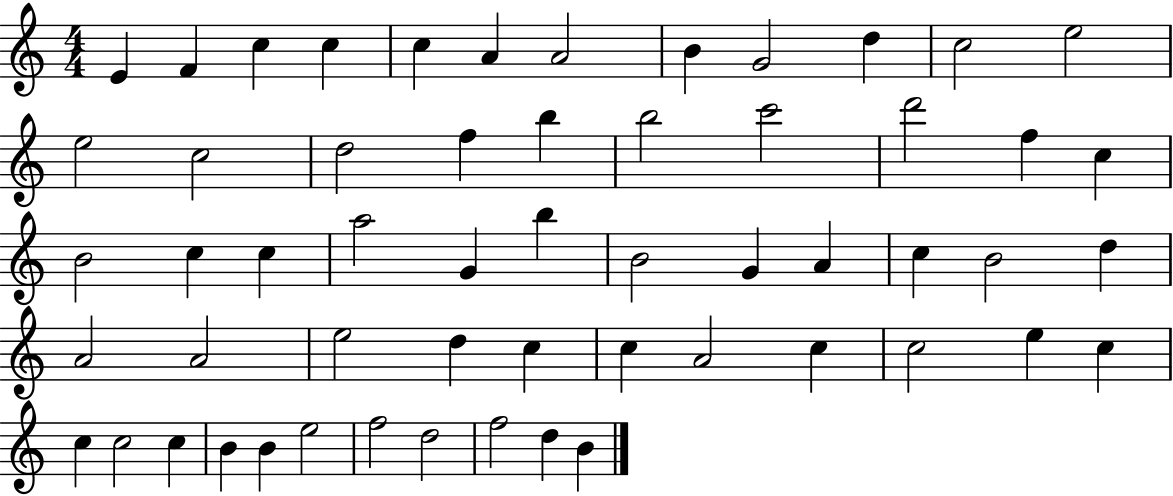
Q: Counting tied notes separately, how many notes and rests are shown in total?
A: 56